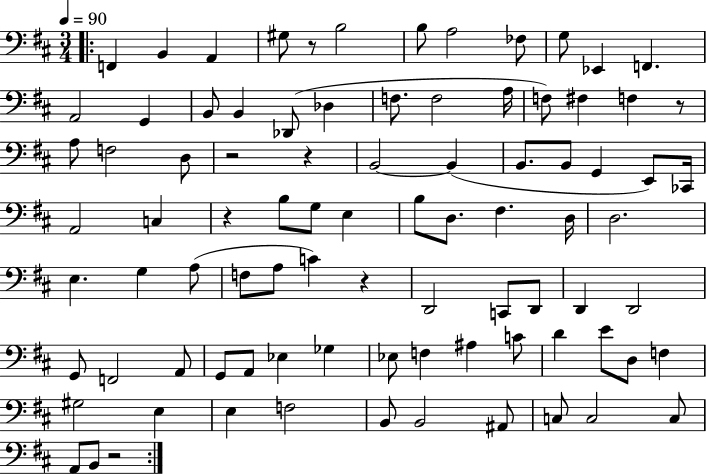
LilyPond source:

{
  \clef bass
  \numericTimeSignature
  \time 3/4
  \key d \major
  \tempo 4 = 90
  \repeat volta 2 { \bar ".|:" f,4 b,4 a,4 | gis8 r8 b2 | b8 a2 fes8 | g8 ees,4 f,4. | \break a,2 g,4 | b,8 b,4 des,8( des4 | f8. f2 a16 | f8) fis4 f4 r8 | \break a8 f2 d8 | r2 r4 | b,2~ b,4( | b,8. b,8 g,4 e,8) ces,16 | \break a,2 c4 | r4 b8 g8 e4 | b8 d8. fis4. d16 | d2. | \break e4. g4 a8( | f8 a8 c'4) r4 | d,2 c,8 d,8 | d,4 d,2 | \break g,8 f,2 a,8 | g,8 a,8 ees4 ges4 | ees8 f4 ais4 c'8 | d'4 e'8 d8 f4 | \break gis2 e4 | e4 f2 | b,8 b,2 ais,8 | c8 c2 c8 | \break a,8 b,8 r2 | }
}